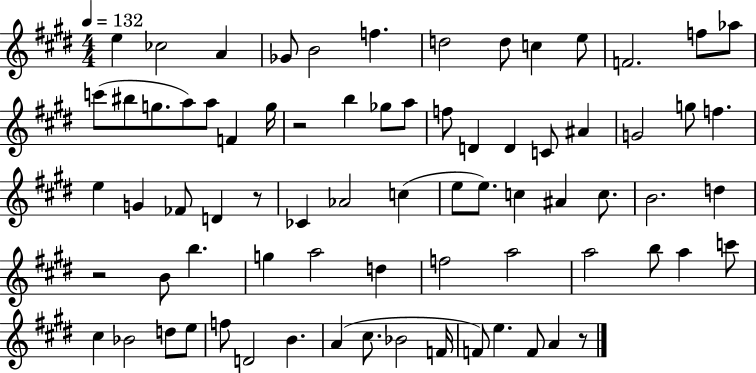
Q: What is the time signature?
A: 4/4